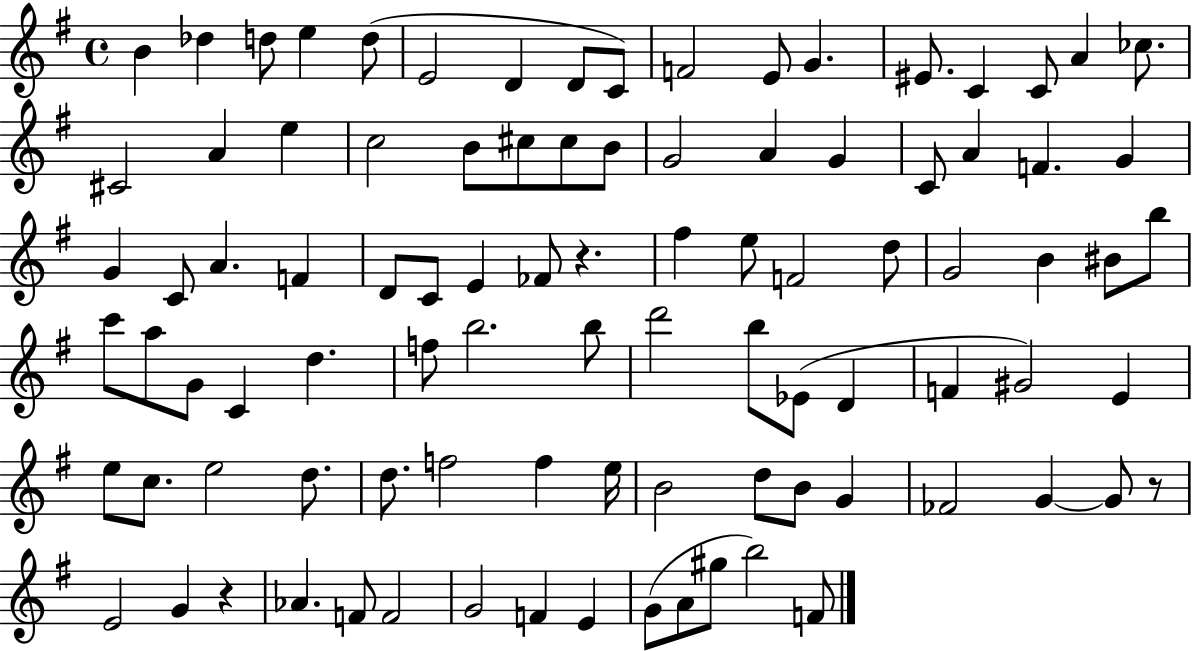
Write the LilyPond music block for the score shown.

{
  \clef treble
  \time 4/4
  \defaultTimeSignature
  \key g \major
  b'4 des''4 d''8 e''4 d''8( | e'2 d'4 d'8 c'8) | f'2 e'8 g'4. | eis'8. c'4 c'8 a'4 ces''8. | \break cis'2 a'4 e''4 | c''2 b'8 cis''8 cis''8 b'8 | g'2 a'4 g'4 | c'8 a'4 f'4. g'4 | \break g'4 c'8 a'4. f'4 | d'8 c'8 e'4 fes'8 r4. | fis''4 e''8 f'2 d''8 | g'2 b'4 bis'8 b''8 | \break c'''8 a''8 g'8 c'4 d''4. | f''8 b''2. b''8 | d'''2 b''8 ees'8( d'4 | f'4 gis'2) e'4 | \break e''8 c''8. e''2 d''8. | d''8. f''2 f''4 e''16 | b'2 d''8 b'8 g'4 | fes'2 g'4~ g'8 r8 | \break e'2 g'4 r4 | aes'4. f'8 f'2 | g'2 f'4 e'4 | g'8( a'8 gis''8 b''2) f'8 | \break \bar "|."
}